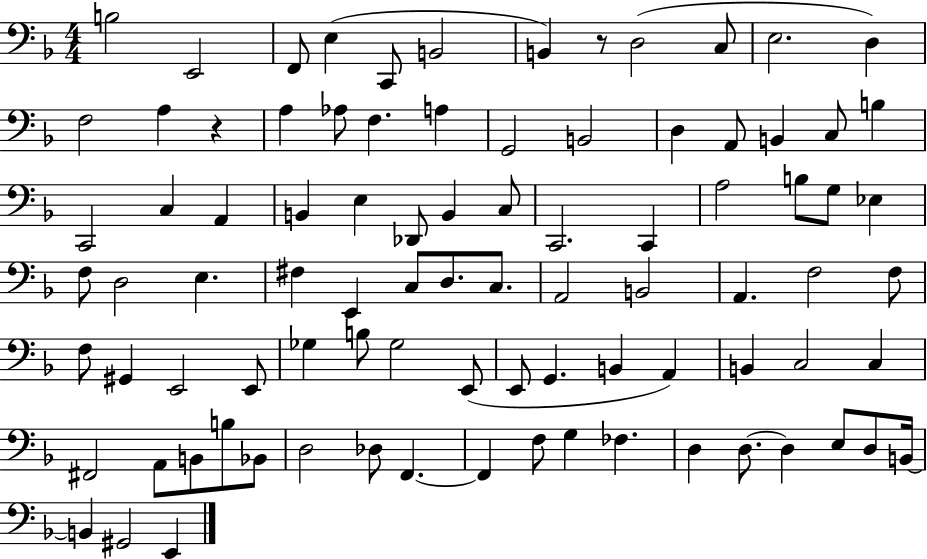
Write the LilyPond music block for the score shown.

{
  \clef bass
  \numericTimeSignature
  \time 4/4
  \key f \major
  b2 e,2 | f,8 e4( c,8 b,2 | b,4) r8 d2( c8 | e2. d4) | \break f2 a4 r4 | a4 aes8 f4. a4 | g,2 b,2 | d4 a,8 b,4 c8 b4 | \break c,2 c4 a,4 | b,4 e4 des,8 b,4 c8 | c,2. c,4 | a2 b8 g8 ees4 | \break f8 d2 e4. | fis4 e,4 c8 d8. c8. | a,2 b,2 | a,4. f2 f8 | \break f8 gis,4 e,2 e,8 | ges4 b8 ges2 e,8( | e,8 g,4. b,4 a,4) | b,4 c2 c4 | \break fis,2 a,8 b,8 b8 bes,8 | d2 des8 f,4.~ | f,4 f8 g4 fes4. | d4 d8.~ d4 e8 d8 b,16~ | \break b,4 gis,2 e,4 | \bar "|."
}